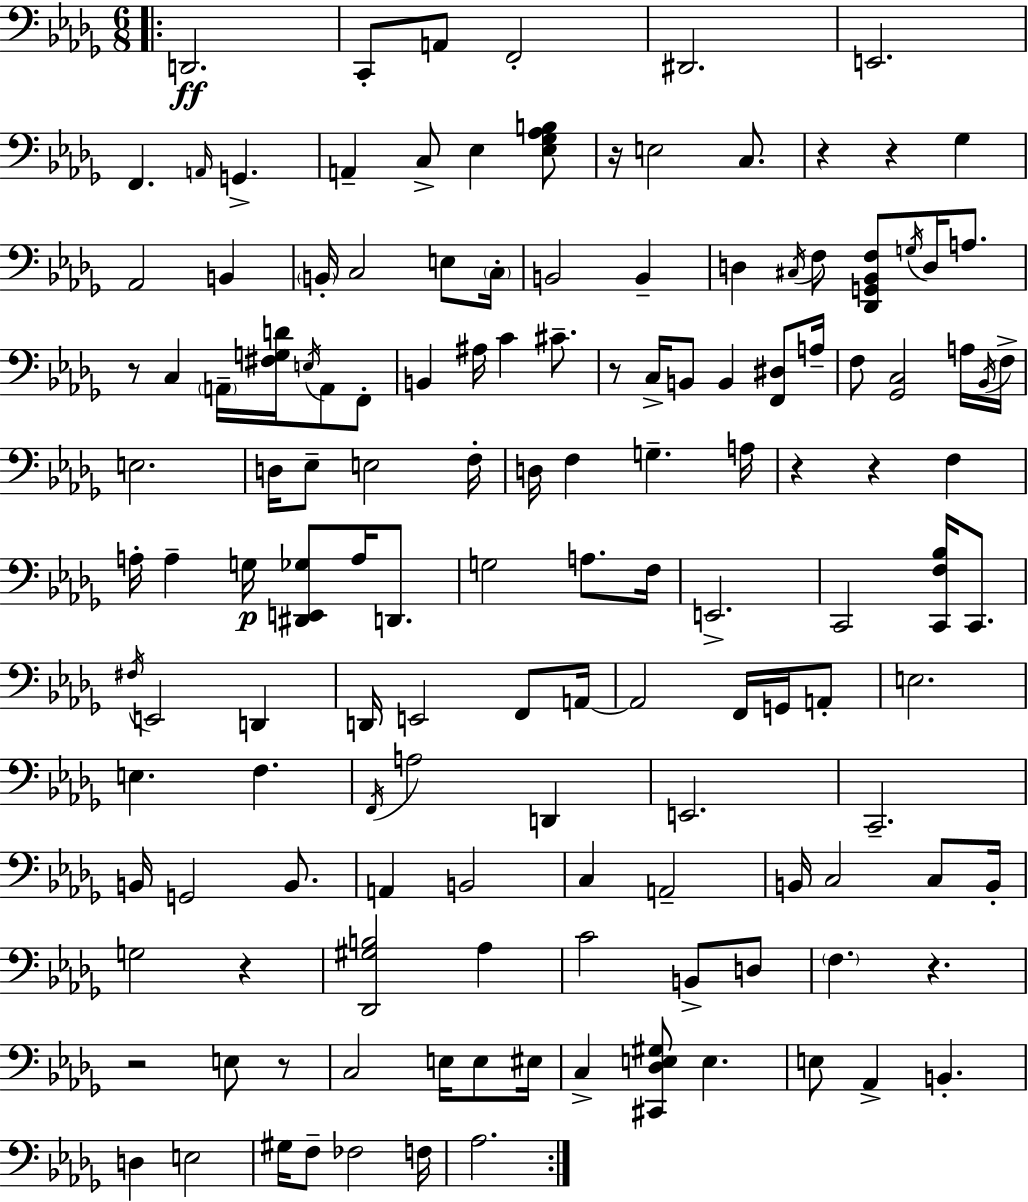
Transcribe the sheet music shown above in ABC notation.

X:1
T:
M:6/8
L:1/8
K:Bbm clef=bass
|: !ff!=D,,6 | .C,, =A,, .F,,4 | ^D,,6 | =E,,6 |
F,,3 {=A,,/2} !accent!=G,,3 | !tenuto!=A,,2 !accent!C, E,2 [E,G,_A,=B,] | z/2 =E,4 C,3/2 | z2 z2 G,2 |
A,,4 =B,,2 | .=B,,/2 C,4 =E, .C,/2 | =B,,4 !tenuto!=B,,2 | =D,2 {/^C,/2} F, [_D,,=G,,B,,F,] {/=G,/2} =D,/2 =A,3/2 |
z C,2 !tenuto!=A,,/2 [^F,=G,=D]/2 {/=E,/2} =A,, .=F,, | =B,,2 ^A,/2 C2 !tenuto!^C3/2 | z !accent!C,/2 =B,, =B,,2 [F,,^D,] !tenuto!=A,/2 | F, [G,,C,]4 =A,/2 {/B,,/2} !accent!F,/2 |
=E,6 | =D,/2 !tenuto!E, =E,4 .F,/2 | =D,/2 F,2 !tenuto!=G,3 =A,/2 | z2 z2 F,2 |
.=A,/2 !tenuto!=A,2 !p!=G,/2 [^D,,=E,,_G,] =A,/2 =D,,3/2 | =G,4 =A,3/2 F,/2 | !accent!=E,,6 | C,,4 [C,,F,B,]/2 C,,3/2 |
{/^F,/2} =E,,4 =D,,2 | =D,,/2 =E,,4 F,, =A,,/2- | =A,,4 F,,/2 =G,,/2 .=A,, | =E,6 |
=E,3 F,3 | {/F,,/2} =A,4 =D,,2 | =E,,6 | !tenuto!C,,6 |
=B,,/2 =G,,4 =B,,3/2 | =A,,2 =B,,4 | C,2 !tenuto!=A,,4 | =B,,/2 C,4 C, .=B,,/2 |
=G,4 z2 | [D,,^G,=B,]4 A,2 | C4 !accent!=B,, =D, | F,3 z3 |
z4 =E, z | C,4 =E,/2 =E, ^E,/2 | !accent!C,2 [^C,,D,=E,^G,] =E,3 | =E, !accent!A,,2 .=B,,3 |
=D,2 =E,4 | ^G,/2 !tenuto!F, _F,4 =F,/2 | A,6 :|